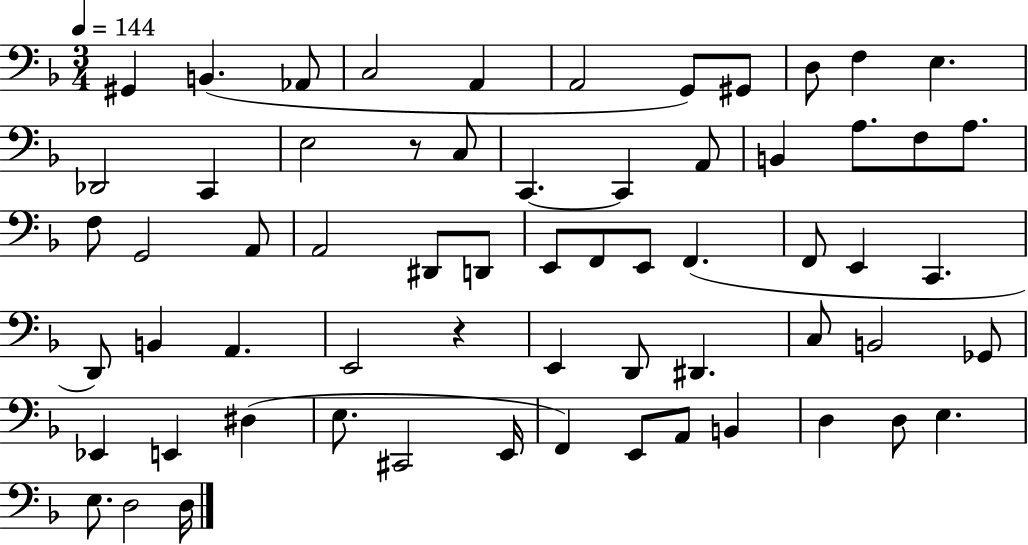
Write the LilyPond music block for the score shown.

{
  \clef bass
  \numericTimeSignature
  \time 3/4
  \key f \major
  \tempo 4 = 144
  gis,4 b,4.( aes,8 | c2 a,4 | a,2 g,8) gis,8 | d8 f4 e4. | \break des,2 c,4 | e2 r8 c8 | c,4.~ c,4 a,8 | b,4 a8. f8 a8. | \break f8 g,2 a,8 | a,2 dis,8 d,8 | e,8 f,8 e,8 f,4.( | f,8 e,4 c,4. | \break d,8) b,4 a,4. | e,2 r4 | e,4 d,8 dis,4. | c8 b,2 ges,8 | \break ees,4 e,4 dis4( | e8. cis,2 e,16 | f,4) e,8 a,8 b,4 | d4 d8 e4. | \break e8. d2 d16 | \bar "|."
}